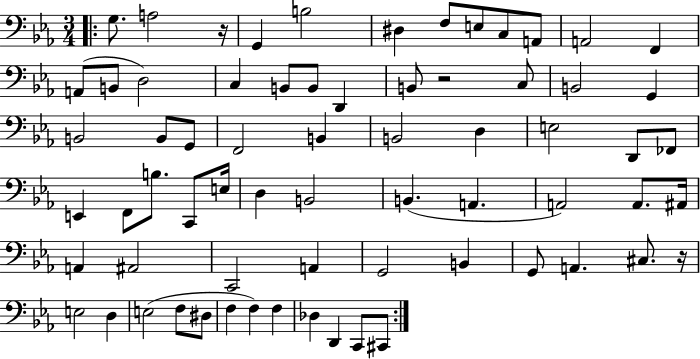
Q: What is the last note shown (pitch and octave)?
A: C#2